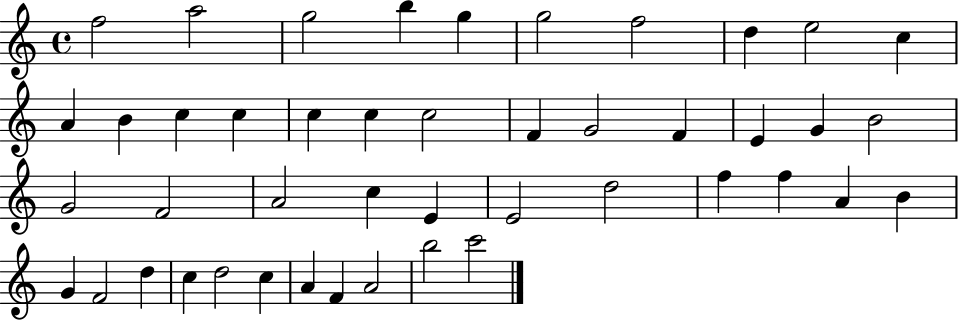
F5/h A5/h G5/h B5/q G5/q G5/h F5/h D5/q E5/h C5/q A4/q B4/q C5/q C5/q C5/q C5/q C5/h F4/q G4/h F4/q E4/q G4/q B4/h G4/h F4/h A4/h C5/q E4/q E4/h D5/h F5/q F5/q A4/q B4/q G4/q F4/h D5/q C5/q D5/h C5/q A4/q F4/q A4/h B5/h C6/h